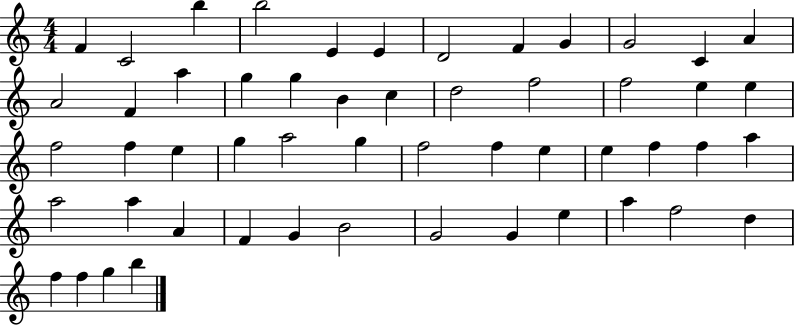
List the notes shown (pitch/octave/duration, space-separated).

F4/q C4/h B5/q B5/h E4/q E4/q D4/h F4/q G4/q G4/h C4/q A4/q A4/h F4/q A5/q G5/q G5/q B4/q C5/q D5/h F5/h F5/h E5/q E5/q F5/h F5/q E5/q G5/q A5/h G5/q F5/h F5/q E5/q E5/q F5/q F5/q A5/q A5/h A5/q A4/q F4/q G4/q B4/h G4/h G4/q E5/q A5/q F5/h D5/q F5/q F5/q G5/q B5/q